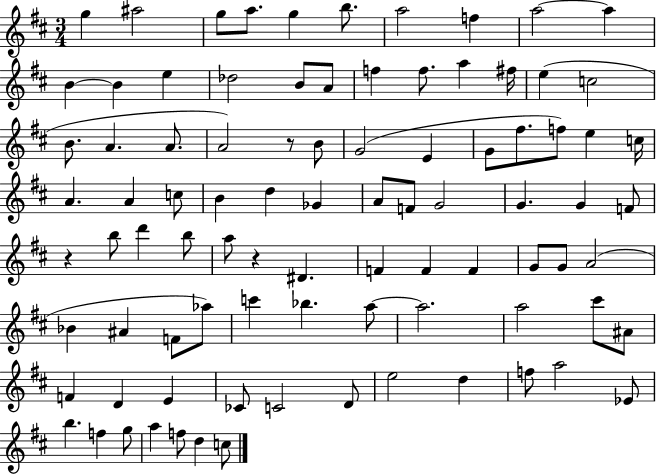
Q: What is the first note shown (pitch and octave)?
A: G5